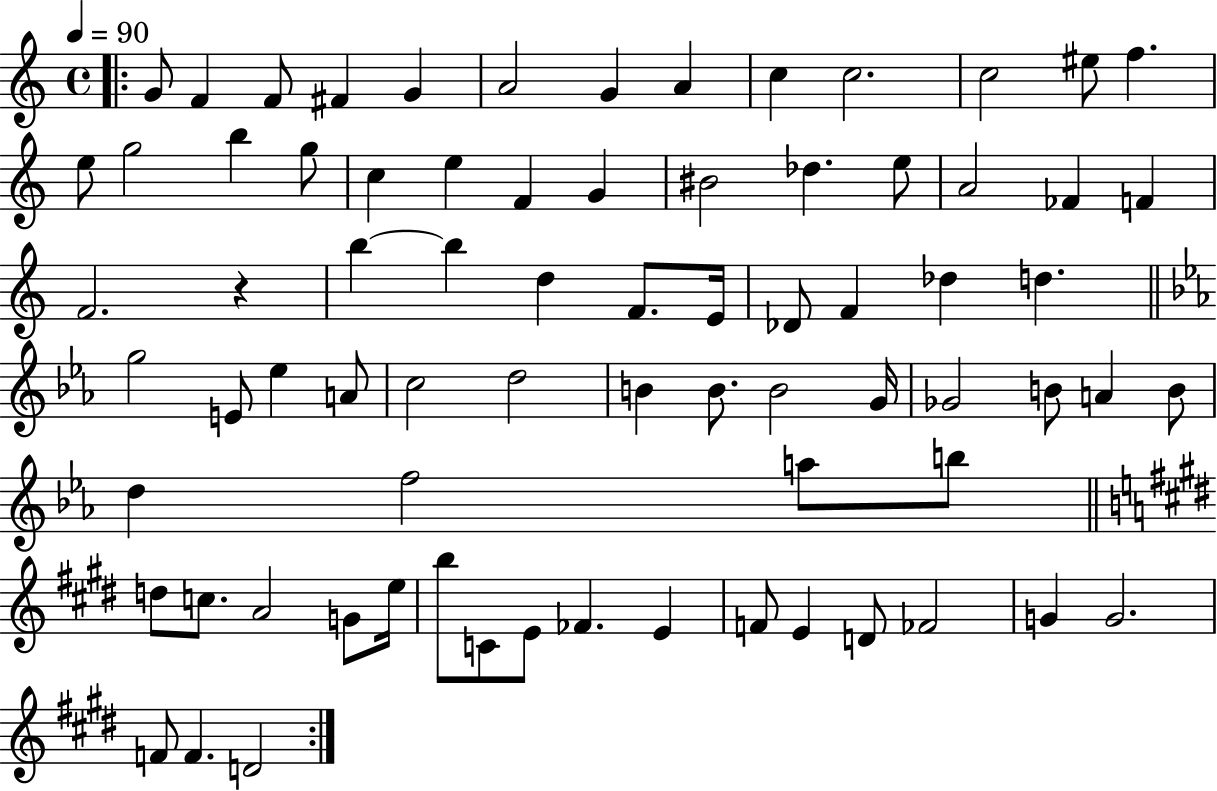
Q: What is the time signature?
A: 4/4